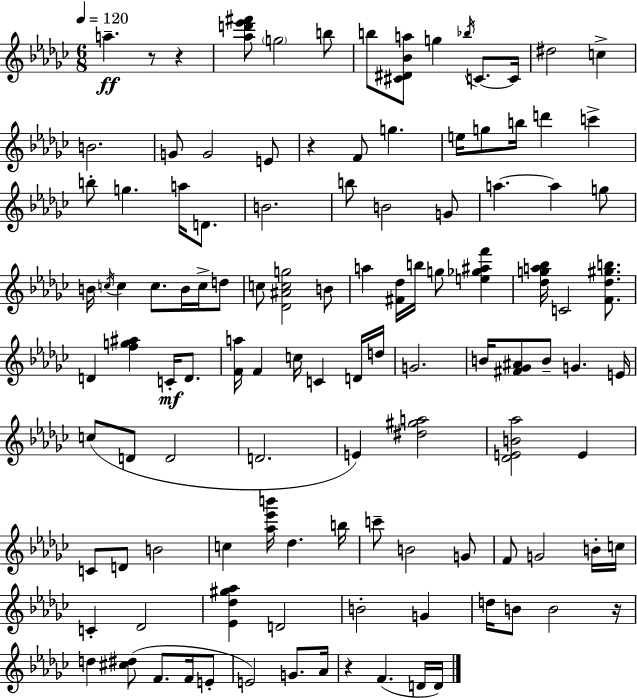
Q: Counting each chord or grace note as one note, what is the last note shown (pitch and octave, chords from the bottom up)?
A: D4